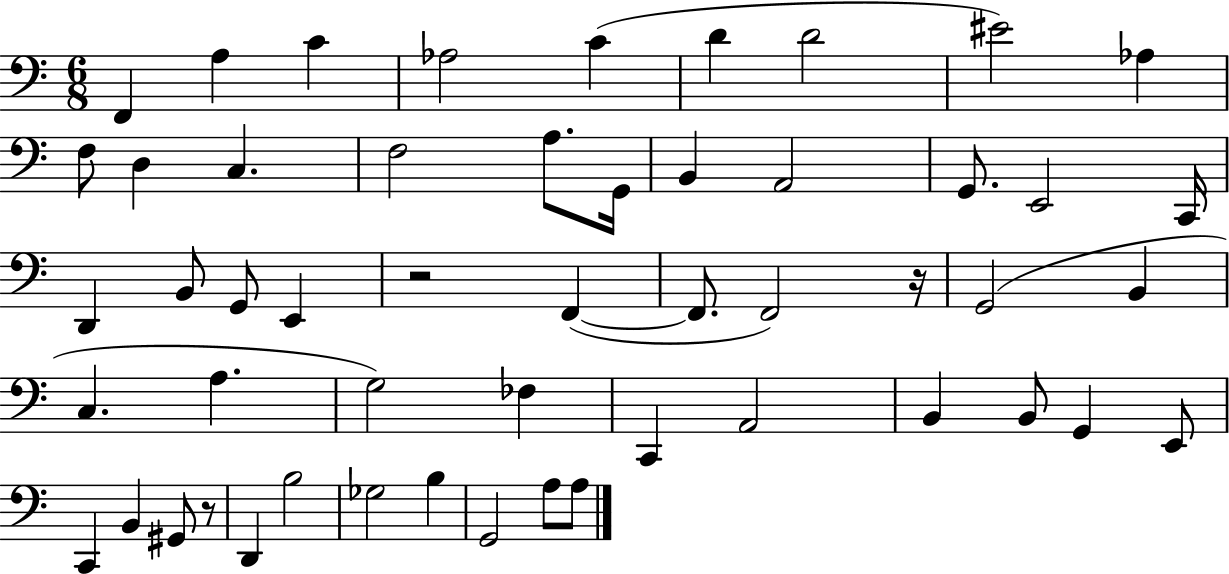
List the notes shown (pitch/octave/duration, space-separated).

F2/q A3/q C4/q Ab3/h C4/q D4/q D4/h E#4/h Ab3/q F3/e D3/q C3/q. F3/h A3/e. G2/s B2/q A2/h G2/e. E2/h C2/s D2/q B2/e G2/e E2/q R/h F2/q F2/e. F2/h R/s G2/h B2/q C3/q. A3/q. G3/h Fb3/q C2/q A2/h B2/q B2/e G2/q E2/e C2/q B2/q G#2/e R/e D2/q B3/h Gb3/h B3/q G2/h A3/e A3/e